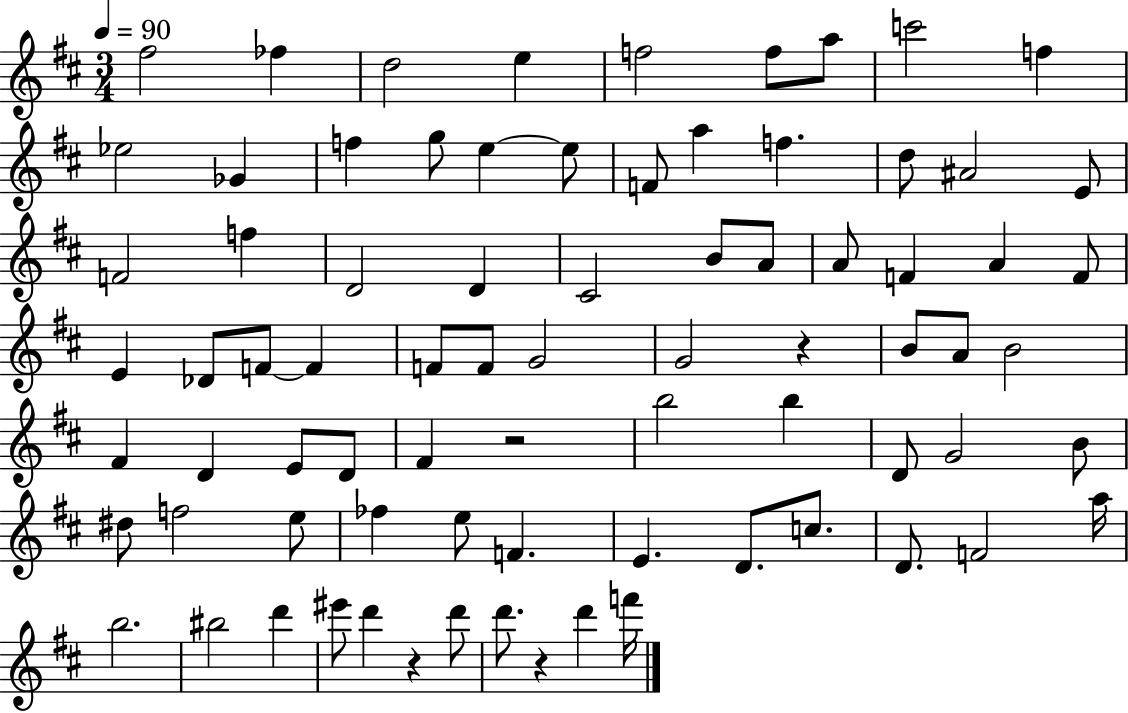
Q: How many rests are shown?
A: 4